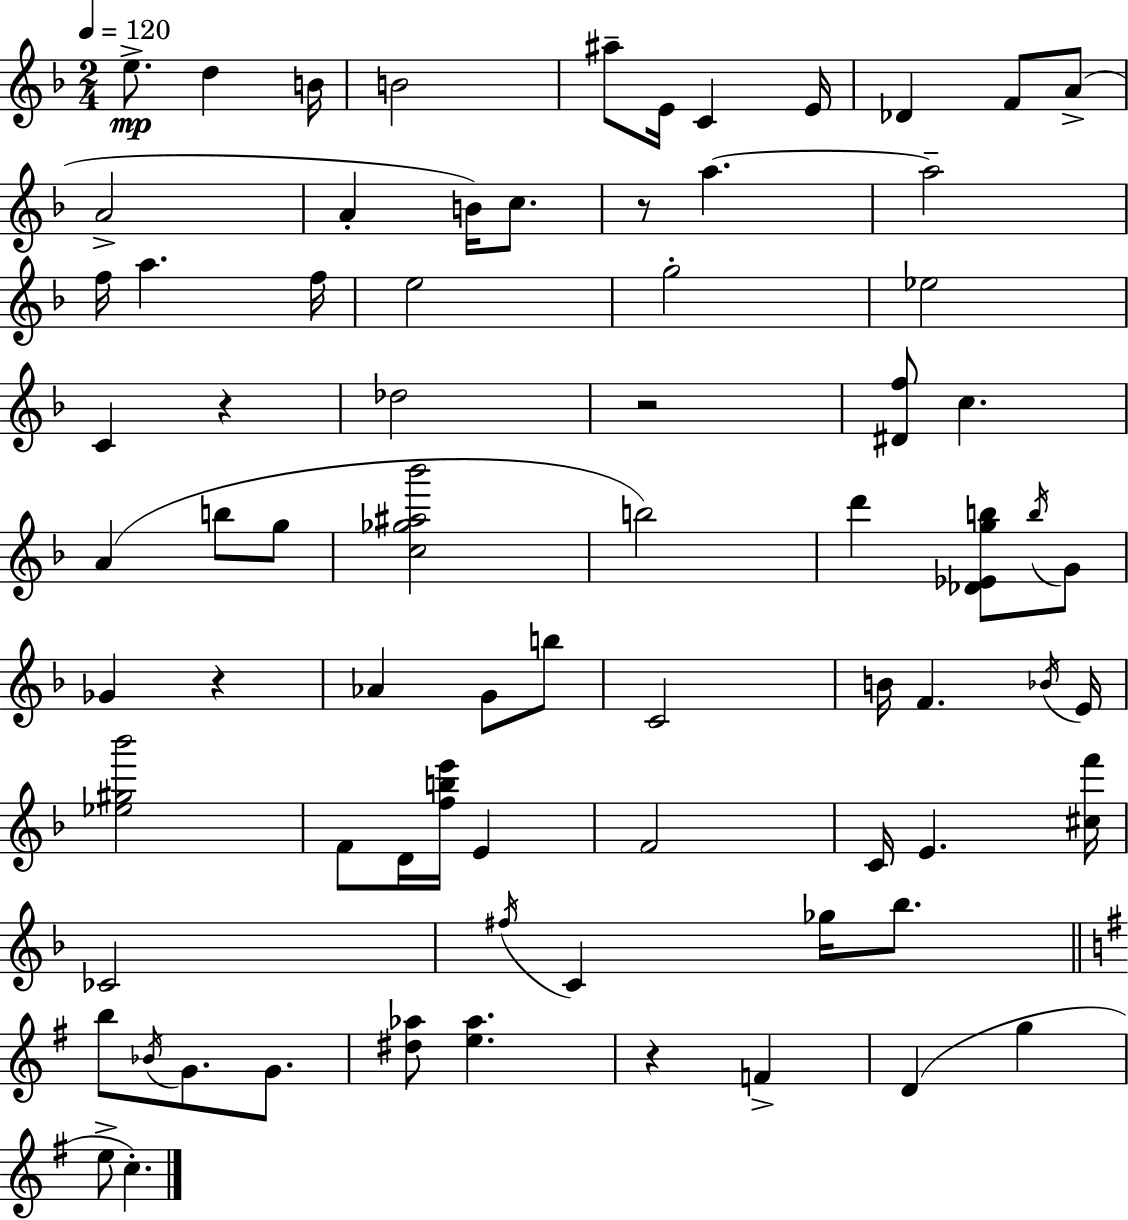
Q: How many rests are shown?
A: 5